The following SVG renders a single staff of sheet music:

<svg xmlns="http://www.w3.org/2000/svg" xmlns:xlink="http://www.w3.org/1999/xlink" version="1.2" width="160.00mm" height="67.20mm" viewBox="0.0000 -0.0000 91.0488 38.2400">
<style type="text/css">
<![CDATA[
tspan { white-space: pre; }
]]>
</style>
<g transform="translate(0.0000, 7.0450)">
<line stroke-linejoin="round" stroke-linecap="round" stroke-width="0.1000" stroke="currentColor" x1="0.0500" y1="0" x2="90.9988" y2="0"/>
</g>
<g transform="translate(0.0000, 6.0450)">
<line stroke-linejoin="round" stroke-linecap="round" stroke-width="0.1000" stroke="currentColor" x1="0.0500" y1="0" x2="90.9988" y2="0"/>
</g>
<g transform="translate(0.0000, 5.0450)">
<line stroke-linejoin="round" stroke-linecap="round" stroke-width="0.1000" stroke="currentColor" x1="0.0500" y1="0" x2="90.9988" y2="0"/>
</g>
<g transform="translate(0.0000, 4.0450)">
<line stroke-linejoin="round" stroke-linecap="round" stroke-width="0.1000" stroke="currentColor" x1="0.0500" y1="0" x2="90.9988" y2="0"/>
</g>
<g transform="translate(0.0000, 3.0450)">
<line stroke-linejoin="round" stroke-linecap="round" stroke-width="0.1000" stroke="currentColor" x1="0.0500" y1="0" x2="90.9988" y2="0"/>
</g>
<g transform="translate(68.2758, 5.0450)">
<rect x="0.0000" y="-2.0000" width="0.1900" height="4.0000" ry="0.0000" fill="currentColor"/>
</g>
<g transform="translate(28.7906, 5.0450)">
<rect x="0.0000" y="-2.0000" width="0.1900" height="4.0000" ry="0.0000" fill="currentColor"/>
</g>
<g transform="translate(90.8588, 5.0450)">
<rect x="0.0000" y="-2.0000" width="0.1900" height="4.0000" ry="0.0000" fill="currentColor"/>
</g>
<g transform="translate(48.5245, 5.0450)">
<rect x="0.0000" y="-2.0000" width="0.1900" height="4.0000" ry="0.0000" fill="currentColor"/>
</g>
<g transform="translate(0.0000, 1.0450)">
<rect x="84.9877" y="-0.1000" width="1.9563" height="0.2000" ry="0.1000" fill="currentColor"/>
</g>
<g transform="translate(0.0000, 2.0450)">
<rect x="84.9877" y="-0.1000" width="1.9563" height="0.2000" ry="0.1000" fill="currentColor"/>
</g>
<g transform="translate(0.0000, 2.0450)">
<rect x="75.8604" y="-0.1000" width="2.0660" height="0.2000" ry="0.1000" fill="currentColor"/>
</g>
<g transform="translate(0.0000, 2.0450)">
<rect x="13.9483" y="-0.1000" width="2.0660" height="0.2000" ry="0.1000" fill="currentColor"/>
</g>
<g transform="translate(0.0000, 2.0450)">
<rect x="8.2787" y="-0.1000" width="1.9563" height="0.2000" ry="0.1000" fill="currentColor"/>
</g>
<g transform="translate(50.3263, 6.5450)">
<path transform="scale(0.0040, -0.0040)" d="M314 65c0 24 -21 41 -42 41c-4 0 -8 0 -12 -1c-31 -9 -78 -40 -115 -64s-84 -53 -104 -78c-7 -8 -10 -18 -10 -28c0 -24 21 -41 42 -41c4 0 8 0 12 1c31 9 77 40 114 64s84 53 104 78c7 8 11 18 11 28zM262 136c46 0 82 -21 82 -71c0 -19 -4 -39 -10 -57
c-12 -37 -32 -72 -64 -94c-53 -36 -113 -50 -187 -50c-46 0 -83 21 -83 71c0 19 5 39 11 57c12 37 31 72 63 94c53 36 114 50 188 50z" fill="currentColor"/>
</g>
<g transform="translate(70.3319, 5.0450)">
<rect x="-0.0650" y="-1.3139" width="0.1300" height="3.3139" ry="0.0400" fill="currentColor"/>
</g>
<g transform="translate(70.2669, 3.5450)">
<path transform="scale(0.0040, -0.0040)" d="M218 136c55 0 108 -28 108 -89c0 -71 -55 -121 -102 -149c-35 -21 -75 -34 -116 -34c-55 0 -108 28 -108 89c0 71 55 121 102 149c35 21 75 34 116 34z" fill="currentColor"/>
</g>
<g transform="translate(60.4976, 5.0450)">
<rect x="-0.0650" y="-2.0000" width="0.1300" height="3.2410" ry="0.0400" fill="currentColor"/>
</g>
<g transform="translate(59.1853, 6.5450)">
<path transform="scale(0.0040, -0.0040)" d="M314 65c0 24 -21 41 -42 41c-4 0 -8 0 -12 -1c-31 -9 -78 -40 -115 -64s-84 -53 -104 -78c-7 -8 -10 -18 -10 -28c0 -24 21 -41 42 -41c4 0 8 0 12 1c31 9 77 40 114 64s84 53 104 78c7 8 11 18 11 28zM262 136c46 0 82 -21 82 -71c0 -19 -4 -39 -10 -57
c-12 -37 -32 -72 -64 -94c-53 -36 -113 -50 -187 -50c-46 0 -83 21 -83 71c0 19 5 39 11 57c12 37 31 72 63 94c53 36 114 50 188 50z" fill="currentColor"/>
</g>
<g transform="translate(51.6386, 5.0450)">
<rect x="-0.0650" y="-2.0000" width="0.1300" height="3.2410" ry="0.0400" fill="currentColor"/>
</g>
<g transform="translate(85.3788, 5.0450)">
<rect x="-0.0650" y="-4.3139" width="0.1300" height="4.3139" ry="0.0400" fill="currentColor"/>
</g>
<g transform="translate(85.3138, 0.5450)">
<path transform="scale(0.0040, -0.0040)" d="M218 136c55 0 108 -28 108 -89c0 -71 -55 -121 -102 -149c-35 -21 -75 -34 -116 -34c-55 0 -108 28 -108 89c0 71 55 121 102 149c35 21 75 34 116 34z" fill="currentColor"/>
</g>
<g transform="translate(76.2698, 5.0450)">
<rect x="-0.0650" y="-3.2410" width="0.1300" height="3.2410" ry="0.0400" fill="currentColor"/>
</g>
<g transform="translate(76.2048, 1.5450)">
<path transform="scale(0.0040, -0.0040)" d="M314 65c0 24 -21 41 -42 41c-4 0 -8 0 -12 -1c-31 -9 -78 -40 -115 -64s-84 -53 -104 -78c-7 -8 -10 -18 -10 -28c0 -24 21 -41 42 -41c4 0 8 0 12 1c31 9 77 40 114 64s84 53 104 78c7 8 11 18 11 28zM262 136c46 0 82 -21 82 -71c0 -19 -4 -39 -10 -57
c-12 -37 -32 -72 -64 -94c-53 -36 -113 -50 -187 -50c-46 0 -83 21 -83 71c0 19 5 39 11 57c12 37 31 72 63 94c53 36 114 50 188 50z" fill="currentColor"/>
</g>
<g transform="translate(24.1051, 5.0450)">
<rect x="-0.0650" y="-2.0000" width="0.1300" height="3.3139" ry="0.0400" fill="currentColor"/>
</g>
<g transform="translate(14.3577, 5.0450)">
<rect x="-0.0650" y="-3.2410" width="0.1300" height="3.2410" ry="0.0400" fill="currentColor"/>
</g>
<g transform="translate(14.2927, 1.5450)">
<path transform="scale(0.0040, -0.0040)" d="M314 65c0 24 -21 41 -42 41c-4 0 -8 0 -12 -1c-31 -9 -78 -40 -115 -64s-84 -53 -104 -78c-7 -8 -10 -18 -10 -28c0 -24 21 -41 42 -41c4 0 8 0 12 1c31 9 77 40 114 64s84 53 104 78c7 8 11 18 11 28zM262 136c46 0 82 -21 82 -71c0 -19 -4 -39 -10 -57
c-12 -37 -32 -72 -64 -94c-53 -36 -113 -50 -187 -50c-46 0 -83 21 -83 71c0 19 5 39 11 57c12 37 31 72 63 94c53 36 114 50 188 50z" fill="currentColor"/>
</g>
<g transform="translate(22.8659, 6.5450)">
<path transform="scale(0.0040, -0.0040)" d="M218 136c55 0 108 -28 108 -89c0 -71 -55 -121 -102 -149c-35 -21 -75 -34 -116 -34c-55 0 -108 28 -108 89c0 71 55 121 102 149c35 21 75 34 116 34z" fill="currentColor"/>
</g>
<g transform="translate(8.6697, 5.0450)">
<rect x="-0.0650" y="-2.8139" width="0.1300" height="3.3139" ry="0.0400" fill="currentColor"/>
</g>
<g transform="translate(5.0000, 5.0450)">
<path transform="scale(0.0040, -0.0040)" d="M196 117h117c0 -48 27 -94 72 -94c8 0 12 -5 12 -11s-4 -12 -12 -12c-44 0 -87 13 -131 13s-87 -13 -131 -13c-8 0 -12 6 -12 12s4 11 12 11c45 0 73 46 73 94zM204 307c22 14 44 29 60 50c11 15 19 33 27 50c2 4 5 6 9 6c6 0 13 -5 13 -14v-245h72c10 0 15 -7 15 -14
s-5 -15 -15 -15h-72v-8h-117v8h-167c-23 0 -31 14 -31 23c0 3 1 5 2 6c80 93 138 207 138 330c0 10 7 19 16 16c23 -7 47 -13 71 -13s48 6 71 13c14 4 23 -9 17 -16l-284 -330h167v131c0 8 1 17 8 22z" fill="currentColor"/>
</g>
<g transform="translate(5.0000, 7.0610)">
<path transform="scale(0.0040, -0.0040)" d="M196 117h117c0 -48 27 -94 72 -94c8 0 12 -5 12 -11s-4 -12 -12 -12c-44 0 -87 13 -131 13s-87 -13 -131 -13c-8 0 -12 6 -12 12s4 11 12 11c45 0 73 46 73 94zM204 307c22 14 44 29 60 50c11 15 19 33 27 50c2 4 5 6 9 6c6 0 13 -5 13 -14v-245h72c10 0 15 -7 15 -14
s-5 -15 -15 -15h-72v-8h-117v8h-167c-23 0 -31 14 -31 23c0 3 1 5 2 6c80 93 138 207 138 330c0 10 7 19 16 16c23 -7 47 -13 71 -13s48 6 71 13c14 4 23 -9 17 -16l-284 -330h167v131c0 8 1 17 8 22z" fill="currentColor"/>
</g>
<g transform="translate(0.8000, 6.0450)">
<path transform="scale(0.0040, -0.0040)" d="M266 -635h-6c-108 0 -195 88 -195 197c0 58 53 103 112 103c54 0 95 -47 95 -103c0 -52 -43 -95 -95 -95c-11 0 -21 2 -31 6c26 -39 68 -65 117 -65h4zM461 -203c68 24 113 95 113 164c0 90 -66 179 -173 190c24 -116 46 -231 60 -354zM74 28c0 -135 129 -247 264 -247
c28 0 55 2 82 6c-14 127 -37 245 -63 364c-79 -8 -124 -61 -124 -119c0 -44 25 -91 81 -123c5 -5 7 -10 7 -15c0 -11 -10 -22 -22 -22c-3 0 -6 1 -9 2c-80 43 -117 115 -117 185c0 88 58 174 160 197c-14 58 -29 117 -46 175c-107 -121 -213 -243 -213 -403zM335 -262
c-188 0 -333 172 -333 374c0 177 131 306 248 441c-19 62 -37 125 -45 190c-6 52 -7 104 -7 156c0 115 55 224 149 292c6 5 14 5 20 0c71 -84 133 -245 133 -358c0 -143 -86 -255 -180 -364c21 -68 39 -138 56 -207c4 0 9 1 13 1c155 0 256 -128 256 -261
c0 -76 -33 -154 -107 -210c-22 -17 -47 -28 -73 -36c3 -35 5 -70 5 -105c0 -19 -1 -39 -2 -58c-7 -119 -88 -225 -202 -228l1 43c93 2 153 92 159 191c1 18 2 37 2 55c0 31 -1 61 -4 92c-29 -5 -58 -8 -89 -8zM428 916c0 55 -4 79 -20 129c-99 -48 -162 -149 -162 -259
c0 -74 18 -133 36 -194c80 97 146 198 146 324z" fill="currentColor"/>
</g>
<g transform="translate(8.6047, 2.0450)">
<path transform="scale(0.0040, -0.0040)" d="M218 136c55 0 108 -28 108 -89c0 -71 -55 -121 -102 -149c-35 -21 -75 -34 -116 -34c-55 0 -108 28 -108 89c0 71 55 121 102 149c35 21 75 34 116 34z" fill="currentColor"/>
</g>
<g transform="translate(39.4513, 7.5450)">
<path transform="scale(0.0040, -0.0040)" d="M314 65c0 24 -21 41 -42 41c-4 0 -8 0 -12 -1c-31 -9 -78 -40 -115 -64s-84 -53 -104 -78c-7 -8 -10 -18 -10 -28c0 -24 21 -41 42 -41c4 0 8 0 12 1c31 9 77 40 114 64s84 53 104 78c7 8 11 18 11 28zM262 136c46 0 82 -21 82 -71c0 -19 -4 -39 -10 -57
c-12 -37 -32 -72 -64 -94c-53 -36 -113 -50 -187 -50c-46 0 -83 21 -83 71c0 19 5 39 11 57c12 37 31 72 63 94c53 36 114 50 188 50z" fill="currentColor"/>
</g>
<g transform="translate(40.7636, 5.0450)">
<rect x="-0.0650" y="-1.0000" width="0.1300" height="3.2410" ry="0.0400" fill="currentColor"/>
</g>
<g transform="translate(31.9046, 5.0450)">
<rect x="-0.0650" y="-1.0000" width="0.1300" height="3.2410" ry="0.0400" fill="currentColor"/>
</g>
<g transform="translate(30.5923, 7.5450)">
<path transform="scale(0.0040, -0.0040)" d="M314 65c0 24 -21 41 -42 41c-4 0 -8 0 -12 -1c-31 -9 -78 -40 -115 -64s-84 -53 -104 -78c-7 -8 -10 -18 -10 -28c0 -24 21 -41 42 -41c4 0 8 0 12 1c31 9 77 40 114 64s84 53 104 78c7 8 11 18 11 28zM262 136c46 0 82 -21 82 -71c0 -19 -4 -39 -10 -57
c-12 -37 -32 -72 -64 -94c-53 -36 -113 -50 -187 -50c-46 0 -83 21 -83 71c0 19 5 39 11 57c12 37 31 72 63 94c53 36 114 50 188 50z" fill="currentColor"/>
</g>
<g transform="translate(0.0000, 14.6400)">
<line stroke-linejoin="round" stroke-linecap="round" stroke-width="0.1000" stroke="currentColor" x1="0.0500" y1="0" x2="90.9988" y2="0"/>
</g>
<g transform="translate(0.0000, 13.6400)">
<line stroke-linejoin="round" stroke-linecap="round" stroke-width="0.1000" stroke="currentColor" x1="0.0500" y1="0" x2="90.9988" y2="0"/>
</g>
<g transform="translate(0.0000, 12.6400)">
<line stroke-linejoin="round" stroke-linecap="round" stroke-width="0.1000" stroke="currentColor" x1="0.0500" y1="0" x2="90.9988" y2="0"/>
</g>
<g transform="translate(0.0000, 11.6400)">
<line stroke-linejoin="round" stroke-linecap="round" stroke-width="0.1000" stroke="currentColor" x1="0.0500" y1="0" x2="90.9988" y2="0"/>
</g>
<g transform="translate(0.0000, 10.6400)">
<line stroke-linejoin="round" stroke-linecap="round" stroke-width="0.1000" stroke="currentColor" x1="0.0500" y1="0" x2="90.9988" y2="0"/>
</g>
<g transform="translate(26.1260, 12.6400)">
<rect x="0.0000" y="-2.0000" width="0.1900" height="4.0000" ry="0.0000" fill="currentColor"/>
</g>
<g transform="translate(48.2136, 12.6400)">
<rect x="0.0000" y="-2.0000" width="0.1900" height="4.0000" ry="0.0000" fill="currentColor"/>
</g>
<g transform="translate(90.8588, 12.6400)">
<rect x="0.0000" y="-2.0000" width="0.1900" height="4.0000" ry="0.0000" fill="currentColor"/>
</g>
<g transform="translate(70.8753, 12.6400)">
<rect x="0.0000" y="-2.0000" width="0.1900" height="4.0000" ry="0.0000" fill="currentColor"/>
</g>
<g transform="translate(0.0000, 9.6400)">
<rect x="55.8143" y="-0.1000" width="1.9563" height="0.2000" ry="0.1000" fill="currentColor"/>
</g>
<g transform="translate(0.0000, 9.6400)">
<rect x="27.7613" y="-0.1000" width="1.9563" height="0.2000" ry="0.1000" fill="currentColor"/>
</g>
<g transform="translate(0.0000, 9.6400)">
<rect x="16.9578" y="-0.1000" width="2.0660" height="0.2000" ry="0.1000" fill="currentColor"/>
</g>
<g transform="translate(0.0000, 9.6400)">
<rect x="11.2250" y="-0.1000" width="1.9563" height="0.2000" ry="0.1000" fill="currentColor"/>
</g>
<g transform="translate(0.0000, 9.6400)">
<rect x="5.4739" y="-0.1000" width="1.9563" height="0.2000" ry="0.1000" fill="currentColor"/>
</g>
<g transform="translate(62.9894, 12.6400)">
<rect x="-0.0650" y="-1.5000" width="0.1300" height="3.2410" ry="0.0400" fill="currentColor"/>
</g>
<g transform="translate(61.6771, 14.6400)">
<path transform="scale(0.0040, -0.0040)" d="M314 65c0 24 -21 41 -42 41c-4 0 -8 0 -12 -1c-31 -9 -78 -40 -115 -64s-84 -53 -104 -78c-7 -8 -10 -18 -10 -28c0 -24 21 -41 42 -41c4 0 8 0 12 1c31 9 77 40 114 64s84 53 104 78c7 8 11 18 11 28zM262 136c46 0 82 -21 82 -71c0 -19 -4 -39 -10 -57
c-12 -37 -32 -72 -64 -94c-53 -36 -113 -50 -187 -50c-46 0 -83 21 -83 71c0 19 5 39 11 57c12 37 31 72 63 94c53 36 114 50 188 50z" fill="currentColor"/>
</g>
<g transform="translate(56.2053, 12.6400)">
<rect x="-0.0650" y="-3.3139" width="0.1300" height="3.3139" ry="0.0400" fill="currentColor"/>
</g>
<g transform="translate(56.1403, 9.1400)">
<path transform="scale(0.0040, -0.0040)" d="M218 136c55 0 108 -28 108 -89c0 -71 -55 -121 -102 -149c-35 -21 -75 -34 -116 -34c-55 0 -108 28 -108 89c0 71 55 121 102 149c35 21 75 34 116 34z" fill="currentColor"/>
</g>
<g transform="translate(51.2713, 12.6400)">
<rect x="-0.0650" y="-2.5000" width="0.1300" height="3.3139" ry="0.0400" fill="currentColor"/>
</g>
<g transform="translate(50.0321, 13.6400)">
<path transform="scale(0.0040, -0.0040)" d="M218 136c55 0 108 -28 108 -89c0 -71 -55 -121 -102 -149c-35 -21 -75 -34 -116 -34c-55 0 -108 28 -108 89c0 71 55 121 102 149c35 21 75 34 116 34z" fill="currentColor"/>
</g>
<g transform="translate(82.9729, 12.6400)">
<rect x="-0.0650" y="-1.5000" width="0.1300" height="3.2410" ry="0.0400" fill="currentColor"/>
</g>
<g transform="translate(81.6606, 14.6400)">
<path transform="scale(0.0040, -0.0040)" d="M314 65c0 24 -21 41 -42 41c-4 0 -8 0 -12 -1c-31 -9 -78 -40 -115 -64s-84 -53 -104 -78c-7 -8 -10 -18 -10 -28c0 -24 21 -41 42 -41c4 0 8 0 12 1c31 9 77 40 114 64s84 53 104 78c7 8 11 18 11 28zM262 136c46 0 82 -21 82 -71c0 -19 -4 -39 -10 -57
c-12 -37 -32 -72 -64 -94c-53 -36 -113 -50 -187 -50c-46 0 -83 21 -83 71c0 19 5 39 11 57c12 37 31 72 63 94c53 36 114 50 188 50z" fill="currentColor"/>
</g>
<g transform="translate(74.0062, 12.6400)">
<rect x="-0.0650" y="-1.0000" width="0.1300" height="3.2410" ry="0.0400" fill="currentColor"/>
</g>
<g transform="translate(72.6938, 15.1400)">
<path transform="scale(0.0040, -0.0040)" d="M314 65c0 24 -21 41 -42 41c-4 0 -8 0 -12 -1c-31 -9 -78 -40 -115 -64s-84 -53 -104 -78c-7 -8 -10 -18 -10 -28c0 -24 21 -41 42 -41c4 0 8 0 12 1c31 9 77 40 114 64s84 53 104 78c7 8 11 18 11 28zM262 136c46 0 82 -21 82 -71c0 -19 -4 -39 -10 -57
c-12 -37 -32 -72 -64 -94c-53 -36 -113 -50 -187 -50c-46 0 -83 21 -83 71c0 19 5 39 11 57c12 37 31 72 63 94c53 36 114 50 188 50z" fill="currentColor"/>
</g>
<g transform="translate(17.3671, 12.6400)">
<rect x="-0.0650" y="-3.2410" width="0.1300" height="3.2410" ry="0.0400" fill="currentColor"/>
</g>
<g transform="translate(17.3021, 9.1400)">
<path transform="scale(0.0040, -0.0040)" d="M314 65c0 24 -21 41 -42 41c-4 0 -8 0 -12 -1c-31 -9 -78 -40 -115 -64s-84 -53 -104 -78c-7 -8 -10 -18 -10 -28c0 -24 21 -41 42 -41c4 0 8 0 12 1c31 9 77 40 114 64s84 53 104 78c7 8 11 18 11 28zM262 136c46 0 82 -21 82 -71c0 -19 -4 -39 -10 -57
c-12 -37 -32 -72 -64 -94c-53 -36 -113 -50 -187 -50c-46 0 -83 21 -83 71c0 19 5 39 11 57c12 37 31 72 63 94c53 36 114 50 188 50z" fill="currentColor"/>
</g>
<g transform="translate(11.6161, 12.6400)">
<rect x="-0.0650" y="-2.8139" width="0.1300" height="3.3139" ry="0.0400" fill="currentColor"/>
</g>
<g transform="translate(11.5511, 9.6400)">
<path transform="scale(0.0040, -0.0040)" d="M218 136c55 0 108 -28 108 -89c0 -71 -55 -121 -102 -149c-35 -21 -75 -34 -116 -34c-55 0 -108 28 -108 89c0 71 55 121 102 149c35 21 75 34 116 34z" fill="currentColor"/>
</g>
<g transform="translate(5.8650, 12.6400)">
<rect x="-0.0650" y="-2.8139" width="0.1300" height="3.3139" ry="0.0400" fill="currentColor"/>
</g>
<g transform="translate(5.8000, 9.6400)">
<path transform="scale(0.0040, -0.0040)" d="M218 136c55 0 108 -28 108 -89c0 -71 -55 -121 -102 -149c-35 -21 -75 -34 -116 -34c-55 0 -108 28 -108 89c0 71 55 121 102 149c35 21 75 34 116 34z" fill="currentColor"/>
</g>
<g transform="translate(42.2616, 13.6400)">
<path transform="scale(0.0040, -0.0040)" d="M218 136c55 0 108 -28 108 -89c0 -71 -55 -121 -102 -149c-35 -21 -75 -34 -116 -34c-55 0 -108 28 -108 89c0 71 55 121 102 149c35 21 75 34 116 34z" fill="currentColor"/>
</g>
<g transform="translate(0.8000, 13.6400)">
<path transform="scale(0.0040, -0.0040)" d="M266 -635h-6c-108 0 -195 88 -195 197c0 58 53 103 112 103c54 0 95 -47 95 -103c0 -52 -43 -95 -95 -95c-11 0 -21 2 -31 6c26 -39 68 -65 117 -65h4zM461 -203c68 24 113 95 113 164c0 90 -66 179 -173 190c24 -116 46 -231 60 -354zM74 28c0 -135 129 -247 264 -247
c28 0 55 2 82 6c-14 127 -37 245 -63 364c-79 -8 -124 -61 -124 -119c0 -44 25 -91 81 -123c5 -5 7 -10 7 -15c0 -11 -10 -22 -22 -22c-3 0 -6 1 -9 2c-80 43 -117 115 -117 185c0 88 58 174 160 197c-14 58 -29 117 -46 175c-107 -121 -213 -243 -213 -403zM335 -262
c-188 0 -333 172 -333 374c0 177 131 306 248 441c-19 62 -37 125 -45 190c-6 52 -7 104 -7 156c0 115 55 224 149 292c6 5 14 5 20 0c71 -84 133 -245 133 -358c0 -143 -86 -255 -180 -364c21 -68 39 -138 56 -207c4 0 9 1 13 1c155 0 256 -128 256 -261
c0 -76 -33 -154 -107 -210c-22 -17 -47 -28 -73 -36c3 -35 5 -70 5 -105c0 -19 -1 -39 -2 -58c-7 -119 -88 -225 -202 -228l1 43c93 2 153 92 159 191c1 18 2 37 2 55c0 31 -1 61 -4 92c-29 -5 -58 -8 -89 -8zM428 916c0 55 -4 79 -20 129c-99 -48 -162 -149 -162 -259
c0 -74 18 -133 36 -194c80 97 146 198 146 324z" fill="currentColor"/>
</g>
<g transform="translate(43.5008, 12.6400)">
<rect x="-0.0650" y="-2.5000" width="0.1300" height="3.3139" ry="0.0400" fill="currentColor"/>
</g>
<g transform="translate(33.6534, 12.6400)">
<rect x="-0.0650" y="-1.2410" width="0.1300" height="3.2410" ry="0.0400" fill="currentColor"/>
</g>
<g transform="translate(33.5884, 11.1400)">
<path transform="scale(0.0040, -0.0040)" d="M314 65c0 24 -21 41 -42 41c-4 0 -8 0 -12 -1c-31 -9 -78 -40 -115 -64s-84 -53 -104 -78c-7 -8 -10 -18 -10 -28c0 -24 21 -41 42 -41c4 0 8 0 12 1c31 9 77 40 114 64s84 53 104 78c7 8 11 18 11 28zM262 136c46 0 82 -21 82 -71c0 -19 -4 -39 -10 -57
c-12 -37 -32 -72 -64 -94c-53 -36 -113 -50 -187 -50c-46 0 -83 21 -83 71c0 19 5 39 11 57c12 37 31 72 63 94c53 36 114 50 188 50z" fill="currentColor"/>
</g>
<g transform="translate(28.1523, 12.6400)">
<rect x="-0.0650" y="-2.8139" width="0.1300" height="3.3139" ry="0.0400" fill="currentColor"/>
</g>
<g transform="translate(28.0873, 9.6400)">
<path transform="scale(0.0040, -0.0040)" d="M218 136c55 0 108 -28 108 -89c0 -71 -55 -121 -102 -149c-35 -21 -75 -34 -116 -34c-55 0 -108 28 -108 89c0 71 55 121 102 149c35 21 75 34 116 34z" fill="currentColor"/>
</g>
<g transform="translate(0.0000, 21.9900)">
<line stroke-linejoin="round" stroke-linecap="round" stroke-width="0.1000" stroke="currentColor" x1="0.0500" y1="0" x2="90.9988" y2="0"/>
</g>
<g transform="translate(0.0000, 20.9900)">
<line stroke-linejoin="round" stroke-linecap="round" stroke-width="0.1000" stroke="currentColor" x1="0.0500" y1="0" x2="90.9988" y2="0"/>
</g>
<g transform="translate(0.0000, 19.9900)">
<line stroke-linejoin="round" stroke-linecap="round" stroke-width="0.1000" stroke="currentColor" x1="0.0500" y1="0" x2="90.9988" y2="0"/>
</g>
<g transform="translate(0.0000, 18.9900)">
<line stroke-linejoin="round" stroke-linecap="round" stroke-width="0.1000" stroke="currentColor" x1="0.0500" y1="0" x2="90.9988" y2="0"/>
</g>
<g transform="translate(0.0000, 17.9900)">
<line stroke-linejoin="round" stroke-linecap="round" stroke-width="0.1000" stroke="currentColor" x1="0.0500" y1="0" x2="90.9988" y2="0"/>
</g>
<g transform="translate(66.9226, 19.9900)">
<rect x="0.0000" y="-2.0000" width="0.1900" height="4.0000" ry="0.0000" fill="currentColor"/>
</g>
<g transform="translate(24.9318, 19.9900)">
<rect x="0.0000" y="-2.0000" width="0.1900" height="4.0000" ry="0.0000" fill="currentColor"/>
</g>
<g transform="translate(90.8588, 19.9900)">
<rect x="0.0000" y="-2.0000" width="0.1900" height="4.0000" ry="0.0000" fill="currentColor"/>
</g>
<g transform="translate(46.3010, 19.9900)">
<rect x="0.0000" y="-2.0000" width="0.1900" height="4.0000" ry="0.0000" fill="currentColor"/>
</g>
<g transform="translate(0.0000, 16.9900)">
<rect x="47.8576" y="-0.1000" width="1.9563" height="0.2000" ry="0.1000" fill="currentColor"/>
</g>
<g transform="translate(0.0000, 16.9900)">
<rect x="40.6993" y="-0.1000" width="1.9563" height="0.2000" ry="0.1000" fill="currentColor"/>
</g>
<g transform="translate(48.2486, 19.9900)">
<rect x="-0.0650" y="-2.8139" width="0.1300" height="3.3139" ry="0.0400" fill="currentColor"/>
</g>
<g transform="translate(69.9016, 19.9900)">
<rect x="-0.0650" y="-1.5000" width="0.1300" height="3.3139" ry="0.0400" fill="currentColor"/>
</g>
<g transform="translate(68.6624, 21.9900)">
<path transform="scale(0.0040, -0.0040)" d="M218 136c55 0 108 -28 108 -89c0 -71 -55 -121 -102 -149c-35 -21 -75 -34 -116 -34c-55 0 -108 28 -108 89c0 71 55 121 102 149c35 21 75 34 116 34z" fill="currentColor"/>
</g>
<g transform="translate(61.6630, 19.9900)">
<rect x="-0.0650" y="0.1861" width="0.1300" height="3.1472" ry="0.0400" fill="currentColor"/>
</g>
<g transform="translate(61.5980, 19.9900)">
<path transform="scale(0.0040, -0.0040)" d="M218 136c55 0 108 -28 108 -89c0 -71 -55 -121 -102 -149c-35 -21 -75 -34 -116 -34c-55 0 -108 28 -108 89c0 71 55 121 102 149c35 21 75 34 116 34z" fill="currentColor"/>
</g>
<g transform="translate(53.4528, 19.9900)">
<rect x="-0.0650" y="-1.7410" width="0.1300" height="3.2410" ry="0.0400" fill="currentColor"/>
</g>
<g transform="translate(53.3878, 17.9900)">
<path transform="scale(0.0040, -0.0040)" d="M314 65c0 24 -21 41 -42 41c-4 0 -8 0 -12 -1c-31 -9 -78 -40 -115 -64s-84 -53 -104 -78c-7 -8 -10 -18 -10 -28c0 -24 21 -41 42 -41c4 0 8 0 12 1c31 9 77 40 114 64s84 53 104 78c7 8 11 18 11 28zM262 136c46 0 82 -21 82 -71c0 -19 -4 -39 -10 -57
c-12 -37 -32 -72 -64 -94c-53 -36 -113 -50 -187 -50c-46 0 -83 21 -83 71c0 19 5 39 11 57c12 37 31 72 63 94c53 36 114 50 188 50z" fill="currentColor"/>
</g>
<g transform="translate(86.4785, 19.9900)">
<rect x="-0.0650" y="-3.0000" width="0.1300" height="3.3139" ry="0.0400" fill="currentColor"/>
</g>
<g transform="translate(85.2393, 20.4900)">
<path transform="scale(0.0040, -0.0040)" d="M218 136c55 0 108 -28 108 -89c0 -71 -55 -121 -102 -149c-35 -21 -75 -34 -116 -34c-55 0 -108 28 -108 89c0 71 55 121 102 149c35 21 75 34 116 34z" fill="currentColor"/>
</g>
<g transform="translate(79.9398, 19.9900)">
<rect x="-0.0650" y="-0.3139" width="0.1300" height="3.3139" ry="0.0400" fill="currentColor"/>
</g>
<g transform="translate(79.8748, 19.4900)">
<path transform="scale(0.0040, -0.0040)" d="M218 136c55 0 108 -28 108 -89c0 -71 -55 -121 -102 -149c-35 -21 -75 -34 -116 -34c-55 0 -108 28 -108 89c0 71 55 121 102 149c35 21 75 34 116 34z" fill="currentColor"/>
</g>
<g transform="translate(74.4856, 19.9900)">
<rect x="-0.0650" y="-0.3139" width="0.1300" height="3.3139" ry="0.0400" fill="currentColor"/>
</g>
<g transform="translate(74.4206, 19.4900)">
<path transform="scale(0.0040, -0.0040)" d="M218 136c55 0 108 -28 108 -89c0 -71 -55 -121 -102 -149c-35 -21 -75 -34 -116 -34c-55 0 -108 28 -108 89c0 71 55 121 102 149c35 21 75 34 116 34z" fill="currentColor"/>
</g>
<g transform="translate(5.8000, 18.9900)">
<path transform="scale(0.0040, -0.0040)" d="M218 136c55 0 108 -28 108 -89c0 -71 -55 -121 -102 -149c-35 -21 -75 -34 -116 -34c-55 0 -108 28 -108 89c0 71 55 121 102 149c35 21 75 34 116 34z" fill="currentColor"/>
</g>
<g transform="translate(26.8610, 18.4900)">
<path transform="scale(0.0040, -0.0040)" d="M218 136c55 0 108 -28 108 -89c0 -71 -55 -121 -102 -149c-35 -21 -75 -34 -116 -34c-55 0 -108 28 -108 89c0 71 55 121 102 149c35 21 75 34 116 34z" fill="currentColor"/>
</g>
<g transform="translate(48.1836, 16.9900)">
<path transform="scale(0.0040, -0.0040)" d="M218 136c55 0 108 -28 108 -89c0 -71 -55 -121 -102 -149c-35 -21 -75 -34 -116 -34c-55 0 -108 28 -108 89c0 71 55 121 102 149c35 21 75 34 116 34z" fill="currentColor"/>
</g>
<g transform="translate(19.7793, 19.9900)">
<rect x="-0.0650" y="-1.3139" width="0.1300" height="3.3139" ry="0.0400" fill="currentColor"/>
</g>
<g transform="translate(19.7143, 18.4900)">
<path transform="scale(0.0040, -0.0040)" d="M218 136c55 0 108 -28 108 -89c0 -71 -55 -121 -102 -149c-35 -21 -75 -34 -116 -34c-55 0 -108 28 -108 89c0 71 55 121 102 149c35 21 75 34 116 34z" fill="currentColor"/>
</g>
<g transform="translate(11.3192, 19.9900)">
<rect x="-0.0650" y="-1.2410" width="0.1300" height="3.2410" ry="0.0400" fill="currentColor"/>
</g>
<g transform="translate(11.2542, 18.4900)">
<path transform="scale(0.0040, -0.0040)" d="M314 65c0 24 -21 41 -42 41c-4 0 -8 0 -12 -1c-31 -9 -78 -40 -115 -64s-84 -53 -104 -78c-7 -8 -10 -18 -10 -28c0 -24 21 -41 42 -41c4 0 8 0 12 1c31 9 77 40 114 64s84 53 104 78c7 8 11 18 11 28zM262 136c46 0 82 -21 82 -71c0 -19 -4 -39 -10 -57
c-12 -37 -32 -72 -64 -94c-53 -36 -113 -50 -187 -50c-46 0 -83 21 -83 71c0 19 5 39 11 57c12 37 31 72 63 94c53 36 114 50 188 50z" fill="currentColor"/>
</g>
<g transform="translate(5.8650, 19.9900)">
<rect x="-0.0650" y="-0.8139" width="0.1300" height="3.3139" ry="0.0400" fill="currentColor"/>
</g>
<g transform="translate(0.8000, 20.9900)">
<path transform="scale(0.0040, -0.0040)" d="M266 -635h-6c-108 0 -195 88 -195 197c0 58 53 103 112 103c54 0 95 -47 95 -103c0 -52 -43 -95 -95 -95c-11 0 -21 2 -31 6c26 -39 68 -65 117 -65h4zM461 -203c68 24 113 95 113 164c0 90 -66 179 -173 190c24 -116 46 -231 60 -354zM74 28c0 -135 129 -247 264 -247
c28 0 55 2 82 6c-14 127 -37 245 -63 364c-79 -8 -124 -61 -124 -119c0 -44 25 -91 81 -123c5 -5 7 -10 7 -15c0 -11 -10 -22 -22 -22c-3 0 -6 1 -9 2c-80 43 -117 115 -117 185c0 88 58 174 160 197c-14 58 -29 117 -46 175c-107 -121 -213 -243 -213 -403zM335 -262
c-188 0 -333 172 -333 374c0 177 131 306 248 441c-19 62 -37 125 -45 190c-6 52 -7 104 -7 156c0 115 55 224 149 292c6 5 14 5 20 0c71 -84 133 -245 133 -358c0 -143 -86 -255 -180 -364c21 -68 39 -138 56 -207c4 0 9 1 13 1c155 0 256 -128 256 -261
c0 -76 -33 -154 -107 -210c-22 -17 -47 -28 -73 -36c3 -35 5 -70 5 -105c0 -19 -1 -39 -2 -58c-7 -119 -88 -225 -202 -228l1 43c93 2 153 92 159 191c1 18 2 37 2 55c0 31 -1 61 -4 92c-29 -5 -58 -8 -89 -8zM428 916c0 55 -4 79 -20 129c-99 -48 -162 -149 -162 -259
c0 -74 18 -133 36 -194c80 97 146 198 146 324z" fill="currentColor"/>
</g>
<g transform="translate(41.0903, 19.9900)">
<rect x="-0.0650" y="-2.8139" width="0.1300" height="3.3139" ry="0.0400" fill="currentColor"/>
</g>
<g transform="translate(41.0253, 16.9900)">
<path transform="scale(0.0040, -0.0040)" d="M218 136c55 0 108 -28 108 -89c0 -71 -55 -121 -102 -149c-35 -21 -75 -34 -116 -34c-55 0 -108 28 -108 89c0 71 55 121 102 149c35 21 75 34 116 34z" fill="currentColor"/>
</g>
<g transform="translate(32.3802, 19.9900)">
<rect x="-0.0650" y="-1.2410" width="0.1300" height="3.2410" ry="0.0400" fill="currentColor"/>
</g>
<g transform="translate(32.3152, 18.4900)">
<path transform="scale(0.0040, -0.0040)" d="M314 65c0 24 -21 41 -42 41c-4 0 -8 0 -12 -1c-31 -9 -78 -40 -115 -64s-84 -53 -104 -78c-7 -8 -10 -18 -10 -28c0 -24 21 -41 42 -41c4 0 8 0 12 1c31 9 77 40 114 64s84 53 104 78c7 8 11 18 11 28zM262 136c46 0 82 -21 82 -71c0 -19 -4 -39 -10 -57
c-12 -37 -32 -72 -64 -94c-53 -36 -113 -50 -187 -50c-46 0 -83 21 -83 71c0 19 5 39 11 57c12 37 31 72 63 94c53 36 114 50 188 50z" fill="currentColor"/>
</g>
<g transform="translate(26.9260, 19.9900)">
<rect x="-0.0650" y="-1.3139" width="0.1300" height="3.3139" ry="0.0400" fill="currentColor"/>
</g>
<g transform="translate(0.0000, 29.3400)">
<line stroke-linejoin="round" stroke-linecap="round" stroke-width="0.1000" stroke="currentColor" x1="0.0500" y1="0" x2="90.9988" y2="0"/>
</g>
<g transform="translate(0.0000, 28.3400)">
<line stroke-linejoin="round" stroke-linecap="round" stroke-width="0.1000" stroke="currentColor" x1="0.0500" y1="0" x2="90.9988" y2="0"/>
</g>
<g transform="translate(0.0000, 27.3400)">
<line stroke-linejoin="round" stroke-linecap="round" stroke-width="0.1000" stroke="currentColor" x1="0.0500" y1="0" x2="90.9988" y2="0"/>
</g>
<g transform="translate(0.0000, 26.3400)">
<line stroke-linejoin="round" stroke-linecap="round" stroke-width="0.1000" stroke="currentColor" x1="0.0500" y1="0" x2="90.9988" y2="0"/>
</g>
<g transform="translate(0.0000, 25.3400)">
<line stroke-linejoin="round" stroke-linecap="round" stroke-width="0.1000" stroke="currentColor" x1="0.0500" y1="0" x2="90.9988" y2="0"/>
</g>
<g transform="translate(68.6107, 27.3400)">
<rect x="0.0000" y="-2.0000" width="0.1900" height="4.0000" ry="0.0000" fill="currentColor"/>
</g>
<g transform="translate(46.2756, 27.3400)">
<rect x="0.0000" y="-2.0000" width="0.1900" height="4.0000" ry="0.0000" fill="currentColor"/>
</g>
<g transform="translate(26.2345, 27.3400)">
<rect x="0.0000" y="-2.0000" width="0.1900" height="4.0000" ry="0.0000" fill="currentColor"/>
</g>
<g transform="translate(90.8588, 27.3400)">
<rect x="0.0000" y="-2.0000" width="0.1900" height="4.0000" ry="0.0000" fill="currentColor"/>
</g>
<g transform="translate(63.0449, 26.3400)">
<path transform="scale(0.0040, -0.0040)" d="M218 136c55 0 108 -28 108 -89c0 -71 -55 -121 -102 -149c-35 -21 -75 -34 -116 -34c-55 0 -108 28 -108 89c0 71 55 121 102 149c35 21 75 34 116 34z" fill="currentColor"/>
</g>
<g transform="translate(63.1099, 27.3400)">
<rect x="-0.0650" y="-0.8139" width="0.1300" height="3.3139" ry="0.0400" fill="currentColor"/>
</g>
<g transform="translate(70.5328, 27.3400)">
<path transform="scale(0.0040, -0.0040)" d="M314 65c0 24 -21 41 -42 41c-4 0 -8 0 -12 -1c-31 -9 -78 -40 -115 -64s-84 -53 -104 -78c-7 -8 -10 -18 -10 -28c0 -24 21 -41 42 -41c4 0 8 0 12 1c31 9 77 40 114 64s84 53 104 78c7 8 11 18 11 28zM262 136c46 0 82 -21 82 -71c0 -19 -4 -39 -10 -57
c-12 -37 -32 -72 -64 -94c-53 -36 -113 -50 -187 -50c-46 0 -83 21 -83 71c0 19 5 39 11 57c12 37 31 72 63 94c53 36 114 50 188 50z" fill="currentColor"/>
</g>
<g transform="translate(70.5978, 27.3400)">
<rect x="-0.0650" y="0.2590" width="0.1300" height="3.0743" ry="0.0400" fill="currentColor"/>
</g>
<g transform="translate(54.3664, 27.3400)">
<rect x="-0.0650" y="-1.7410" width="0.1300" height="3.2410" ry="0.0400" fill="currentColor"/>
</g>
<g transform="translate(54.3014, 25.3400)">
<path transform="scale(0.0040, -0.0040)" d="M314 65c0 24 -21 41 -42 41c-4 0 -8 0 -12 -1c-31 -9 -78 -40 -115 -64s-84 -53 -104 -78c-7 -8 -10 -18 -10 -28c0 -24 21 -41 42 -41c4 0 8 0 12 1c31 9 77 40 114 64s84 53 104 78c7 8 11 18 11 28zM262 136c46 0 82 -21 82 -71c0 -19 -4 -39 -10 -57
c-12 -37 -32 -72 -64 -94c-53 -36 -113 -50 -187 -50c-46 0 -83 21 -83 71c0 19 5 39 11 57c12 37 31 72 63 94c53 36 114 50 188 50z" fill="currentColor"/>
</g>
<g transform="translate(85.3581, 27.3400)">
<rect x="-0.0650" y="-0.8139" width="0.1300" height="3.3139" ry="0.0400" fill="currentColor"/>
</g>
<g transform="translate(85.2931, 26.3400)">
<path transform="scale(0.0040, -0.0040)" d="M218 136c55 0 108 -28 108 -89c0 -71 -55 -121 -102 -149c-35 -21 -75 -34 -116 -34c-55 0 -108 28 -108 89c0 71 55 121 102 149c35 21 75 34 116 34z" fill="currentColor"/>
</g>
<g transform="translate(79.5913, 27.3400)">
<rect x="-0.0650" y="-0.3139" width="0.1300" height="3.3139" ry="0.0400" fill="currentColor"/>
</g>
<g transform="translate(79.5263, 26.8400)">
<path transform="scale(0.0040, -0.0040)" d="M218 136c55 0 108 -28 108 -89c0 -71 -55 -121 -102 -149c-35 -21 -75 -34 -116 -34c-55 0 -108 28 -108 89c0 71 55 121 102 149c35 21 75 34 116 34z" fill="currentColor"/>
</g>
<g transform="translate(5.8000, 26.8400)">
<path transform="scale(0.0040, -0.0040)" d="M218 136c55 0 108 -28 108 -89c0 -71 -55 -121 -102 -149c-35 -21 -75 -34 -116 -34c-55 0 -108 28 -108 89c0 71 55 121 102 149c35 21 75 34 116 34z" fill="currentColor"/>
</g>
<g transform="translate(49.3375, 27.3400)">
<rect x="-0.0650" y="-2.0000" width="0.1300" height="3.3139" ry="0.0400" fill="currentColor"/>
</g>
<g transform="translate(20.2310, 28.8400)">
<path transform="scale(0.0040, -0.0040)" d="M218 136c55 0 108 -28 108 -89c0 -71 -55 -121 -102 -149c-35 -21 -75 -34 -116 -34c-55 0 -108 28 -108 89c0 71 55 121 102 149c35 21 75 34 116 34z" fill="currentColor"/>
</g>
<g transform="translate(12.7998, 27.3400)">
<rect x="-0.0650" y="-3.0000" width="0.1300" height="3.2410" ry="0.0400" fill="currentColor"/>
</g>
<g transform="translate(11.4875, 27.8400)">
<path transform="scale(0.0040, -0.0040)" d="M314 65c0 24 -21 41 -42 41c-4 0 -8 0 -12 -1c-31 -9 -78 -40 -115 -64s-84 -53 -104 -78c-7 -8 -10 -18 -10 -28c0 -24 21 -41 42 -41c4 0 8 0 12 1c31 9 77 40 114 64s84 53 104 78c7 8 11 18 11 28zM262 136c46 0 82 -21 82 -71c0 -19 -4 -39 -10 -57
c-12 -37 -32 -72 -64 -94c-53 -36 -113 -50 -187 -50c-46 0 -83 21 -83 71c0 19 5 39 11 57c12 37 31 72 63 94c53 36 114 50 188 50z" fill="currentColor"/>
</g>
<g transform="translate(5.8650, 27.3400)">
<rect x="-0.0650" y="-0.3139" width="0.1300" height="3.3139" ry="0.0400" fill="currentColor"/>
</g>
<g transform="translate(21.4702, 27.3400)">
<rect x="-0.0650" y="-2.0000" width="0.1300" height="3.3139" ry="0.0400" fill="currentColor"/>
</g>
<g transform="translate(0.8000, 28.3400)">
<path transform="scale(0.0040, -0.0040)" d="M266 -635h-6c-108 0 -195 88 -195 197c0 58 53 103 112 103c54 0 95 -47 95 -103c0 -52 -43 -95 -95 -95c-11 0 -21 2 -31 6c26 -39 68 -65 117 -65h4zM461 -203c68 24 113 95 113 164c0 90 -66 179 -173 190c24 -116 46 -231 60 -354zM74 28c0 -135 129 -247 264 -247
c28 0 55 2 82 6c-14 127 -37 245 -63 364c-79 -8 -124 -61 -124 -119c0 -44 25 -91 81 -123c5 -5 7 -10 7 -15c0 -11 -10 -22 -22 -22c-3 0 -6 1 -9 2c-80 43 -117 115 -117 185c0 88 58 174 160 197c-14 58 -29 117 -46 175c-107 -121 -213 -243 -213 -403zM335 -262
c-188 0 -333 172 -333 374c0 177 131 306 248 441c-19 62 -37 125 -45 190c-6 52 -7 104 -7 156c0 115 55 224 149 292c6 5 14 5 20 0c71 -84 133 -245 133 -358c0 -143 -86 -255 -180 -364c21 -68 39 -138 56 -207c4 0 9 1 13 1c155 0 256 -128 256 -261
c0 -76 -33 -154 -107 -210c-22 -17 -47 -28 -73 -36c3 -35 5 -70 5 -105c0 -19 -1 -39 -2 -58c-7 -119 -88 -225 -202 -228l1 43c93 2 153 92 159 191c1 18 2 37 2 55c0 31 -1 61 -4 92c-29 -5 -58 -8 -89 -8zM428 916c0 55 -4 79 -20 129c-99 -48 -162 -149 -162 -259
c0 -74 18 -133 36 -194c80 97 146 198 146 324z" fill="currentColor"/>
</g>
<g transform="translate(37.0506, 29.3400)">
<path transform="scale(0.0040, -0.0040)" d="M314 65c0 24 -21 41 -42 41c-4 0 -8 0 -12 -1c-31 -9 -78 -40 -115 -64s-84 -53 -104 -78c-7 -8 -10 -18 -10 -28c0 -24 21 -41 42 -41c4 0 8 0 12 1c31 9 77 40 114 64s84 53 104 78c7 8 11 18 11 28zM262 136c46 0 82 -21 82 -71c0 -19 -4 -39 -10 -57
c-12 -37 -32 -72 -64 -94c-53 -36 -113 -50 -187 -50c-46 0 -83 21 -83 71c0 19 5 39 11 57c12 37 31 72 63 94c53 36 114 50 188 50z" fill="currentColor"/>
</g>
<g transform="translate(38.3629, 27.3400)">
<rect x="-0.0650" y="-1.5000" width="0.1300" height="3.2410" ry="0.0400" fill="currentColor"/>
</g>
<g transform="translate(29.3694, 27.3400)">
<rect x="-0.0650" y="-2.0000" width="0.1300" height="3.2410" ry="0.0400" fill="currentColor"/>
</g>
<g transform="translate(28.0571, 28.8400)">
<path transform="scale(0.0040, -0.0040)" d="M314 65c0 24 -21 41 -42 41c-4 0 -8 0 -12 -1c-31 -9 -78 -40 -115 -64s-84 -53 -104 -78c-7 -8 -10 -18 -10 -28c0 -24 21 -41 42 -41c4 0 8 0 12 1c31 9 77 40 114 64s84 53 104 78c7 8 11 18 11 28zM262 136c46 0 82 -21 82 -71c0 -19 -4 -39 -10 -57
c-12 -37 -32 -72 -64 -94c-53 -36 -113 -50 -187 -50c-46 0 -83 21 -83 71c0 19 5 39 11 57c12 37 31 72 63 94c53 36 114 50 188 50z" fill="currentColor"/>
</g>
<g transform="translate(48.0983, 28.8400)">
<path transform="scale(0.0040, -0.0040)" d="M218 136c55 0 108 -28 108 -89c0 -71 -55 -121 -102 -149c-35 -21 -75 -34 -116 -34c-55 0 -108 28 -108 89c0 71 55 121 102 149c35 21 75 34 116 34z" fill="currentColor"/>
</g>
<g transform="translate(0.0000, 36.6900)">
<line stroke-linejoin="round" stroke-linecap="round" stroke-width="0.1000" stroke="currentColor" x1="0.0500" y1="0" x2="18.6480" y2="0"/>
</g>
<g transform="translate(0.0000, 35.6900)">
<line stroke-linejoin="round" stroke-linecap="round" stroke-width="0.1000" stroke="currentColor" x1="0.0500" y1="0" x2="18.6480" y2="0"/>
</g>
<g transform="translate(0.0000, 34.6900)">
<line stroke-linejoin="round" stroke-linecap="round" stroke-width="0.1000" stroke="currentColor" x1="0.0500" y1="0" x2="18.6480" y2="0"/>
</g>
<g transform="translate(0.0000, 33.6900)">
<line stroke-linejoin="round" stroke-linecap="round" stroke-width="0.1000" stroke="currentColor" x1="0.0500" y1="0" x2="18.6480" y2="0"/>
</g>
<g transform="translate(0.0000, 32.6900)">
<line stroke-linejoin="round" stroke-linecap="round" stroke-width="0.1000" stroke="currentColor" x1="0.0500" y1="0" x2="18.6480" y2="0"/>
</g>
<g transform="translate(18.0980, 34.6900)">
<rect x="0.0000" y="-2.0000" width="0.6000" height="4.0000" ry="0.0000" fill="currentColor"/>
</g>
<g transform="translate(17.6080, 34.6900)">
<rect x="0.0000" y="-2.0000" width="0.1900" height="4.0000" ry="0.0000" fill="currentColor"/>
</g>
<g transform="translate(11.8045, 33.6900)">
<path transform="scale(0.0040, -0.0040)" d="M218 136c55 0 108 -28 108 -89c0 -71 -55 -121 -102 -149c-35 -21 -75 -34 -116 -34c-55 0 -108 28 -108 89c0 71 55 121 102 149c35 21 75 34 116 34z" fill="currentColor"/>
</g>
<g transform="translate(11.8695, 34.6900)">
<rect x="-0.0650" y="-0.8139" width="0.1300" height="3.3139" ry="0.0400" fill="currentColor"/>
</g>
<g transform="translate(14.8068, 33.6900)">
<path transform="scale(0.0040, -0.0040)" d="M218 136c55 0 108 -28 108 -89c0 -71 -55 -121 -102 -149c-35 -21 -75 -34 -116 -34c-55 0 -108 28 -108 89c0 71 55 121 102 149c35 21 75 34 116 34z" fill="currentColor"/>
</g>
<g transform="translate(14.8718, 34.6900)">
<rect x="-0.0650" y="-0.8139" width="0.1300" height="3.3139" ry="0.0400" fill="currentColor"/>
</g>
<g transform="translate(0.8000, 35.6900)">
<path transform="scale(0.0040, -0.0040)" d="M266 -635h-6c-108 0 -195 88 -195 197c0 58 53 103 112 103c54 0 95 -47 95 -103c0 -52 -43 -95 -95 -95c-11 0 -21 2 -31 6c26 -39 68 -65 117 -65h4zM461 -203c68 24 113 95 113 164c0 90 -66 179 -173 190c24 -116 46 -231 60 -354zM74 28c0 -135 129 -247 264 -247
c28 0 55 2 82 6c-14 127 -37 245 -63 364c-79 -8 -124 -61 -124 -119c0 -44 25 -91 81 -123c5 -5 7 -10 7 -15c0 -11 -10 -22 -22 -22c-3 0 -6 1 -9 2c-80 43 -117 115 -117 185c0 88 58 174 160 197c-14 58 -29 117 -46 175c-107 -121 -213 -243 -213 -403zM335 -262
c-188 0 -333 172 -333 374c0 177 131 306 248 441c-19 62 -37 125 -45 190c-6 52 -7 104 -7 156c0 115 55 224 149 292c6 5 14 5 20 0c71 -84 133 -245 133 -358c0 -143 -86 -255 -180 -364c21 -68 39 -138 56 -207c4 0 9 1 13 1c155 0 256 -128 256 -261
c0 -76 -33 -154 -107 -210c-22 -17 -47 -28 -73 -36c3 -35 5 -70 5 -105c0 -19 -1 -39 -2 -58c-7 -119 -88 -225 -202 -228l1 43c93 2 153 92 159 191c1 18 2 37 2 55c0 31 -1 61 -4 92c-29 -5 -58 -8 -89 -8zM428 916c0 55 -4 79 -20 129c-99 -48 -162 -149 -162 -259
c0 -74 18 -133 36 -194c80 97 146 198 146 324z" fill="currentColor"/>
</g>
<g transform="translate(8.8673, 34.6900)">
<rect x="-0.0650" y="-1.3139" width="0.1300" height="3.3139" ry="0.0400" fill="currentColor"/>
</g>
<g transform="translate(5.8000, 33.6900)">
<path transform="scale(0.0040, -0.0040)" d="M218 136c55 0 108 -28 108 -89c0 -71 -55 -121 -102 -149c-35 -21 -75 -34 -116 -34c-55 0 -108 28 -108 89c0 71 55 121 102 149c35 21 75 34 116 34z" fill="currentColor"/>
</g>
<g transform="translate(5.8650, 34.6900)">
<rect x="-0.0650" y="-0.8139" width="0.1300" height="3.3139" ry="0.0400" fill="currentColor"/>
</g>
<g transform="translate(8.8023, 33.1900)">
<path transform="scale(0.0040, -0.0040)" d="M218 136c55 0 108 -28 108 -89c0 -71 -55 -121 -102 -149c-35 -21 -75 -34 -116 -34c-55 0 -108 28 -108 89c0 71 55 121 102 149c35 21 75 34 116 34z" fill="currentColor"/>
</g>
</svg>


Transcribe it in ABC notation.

X:1
T:
M:4/4
L:1/8
K:C
a2 b4 F2 | D4 D4 | F4 F4 | e2 b4 d'2 |
a2 a2 b4 | a2 e4 G2 | G2 b2 E4 | D4 E4 |
d2 e4 e2 | e2 e4 a2 | a2 f4 B2 | E2 c2 c2 A2 |
c2 A4 F2 | F4 E4 | F2 f4 d2 | B4 c2 d2 |
d2 e2 d2 d2 |]